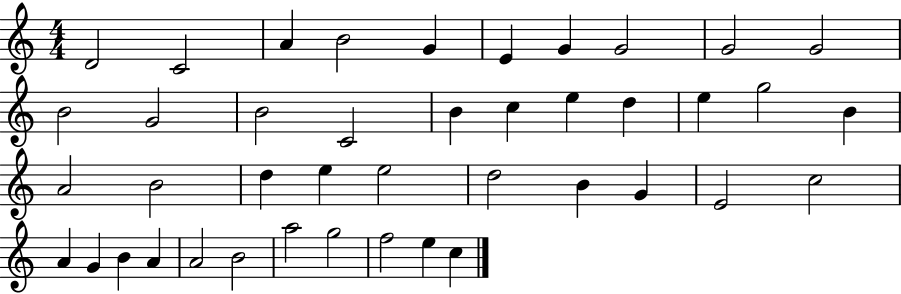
X:1
T:
M:4/4
L:1/8
K:C
D4 C4 | A2 B4 G2 | E2 G2 G4 | G4 G4 |
B4 G4 | B4 C4 | B2 c2 e2 d2 | e2 g4 B2 |
A4 B4 | d2 e2 e4 | d4 B2 G2 | E4 c4 |
A2 G2 B2 A2 | A4 B4 | a4 g4 | f4 e2 c2 |]